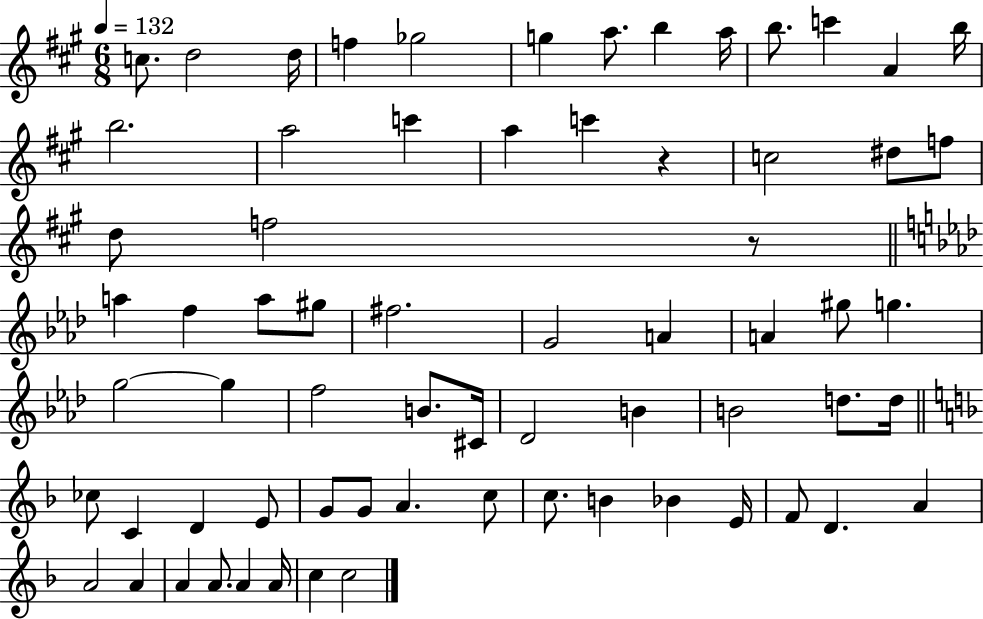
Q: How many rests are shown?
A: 2